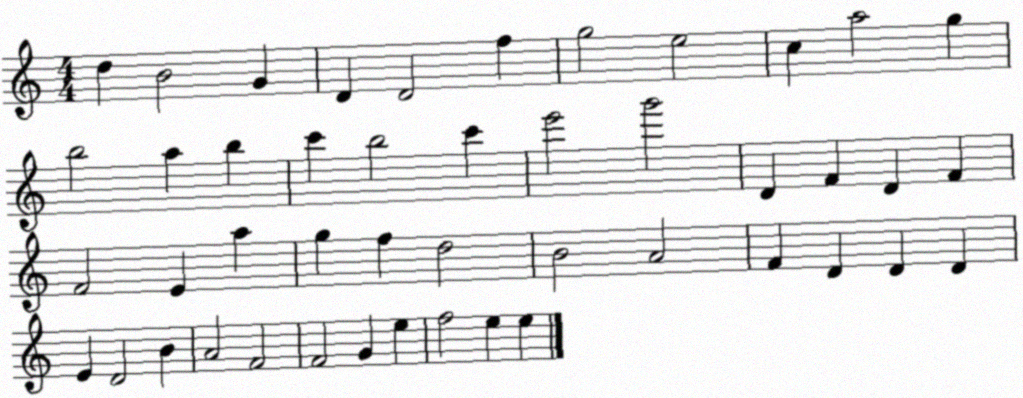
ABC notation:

X:1
T:
M:4/4
L:1/8
K:C
d2 B4 G2 | D2 D4 f2 | g4 e4 | c2 a4 g2 |
b4 a2 b2 | c'2 b4 c'2 | e'4 g'4 | D2 F2 D2 F2 |
F4 E2 a2 | g2 f2 d4 | B4 A4 | F2 D2 D2 D2 |
E2 D4 B2 | A4 F4 | F4 G2 e2 | f4 e2 e2 |]